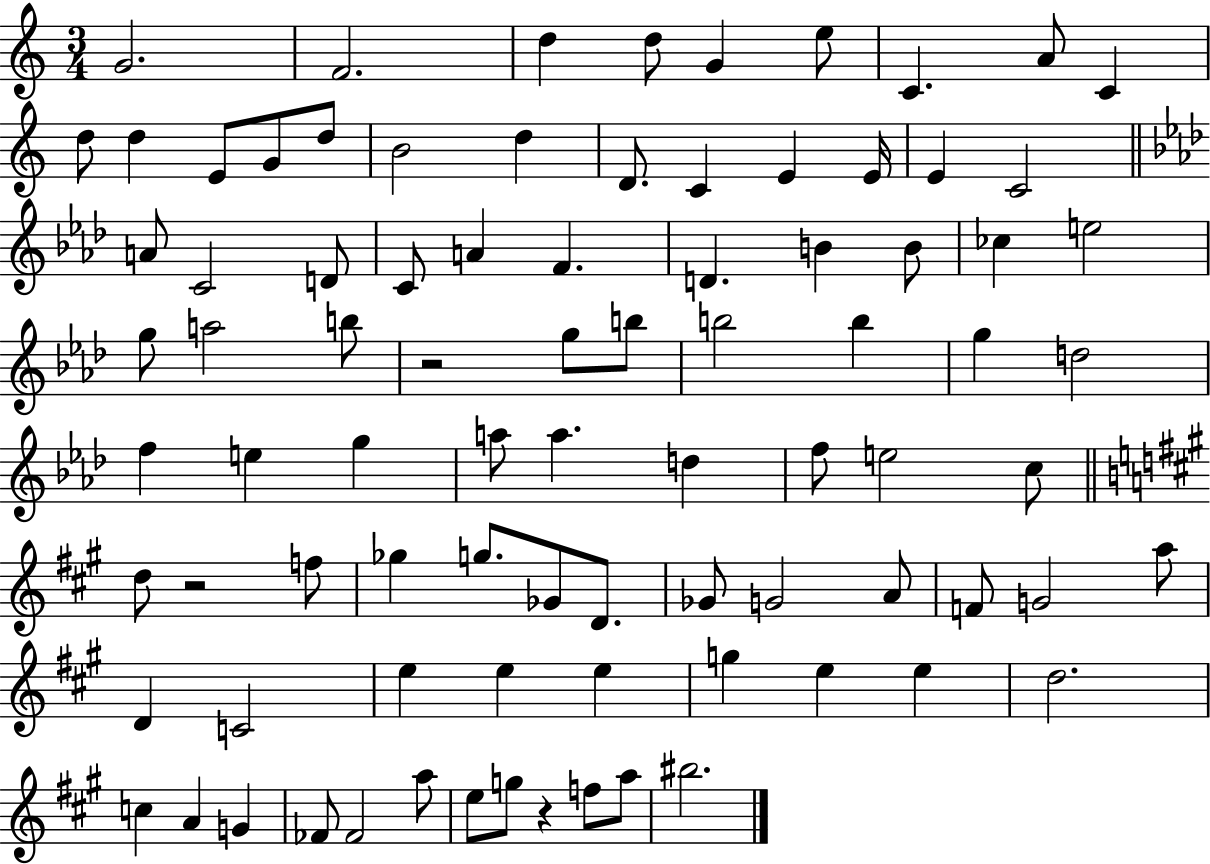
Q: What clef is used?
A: treble